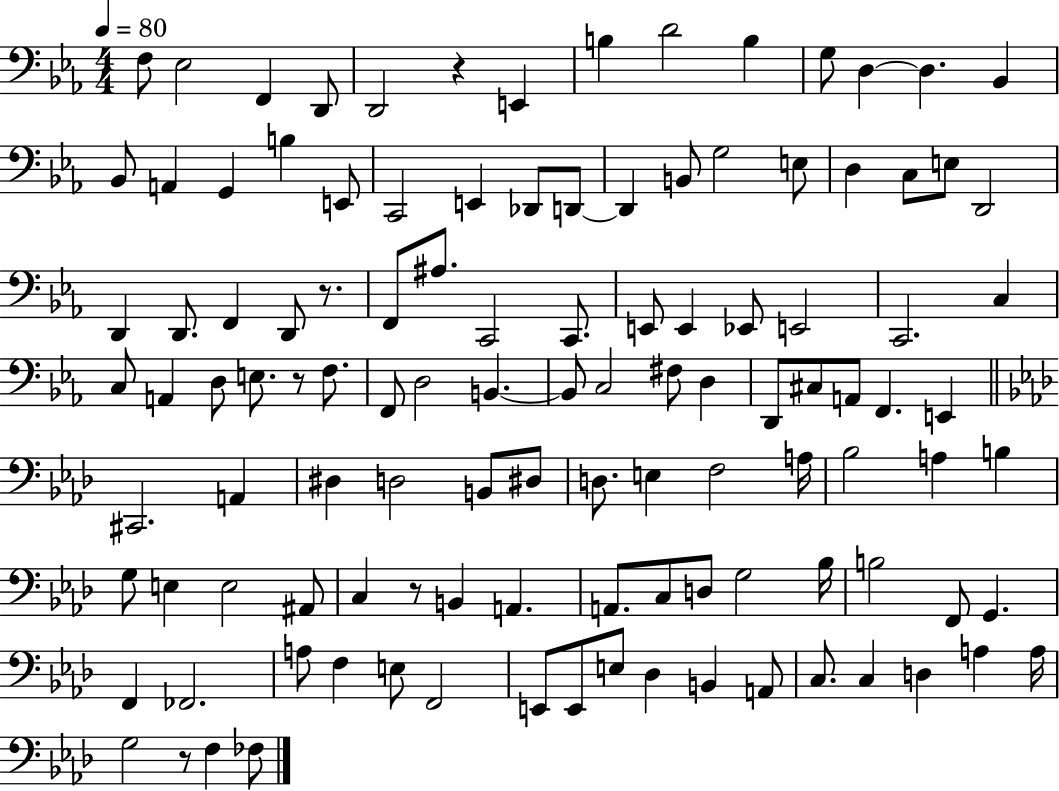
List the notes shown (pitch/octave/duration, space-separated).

F3/e Eb3/h F2/q D2/e D2/h R/q E2/q B3/q D4/h B3/q G3/e D3/q D3/q. Bb2/q Bb2/e A2/q G2/q B3/q E2/e C2/h E2/q Db2/e D2/e D2/q B2/e G3/h E3/e D3/q C3/e E3/e D2/h D2/q D2/e. F2/q D2/e R/e. F2/e A#3/e. C2/h C2/e. E2/e E2/q Eb2/e E2/h C2/h. C3/q C3/e A2/q D3/e E3/e. R/e F3/e. F2/e D3/h B2/q. B2/e C3/h F#3/e D3/q D2/e C#3/e A2/e F2/q. E2/q C#2/h. A2/q D#3/q D3/h B2/e D#3/e D3/e. E3/q F3/h A3/s Bb3/h A3/q B3/q G3/e E3/q E3/h A#2/e C3/q R/e B2/q A2/q. A2/e. C3/e D3/e G3/h Bb3/s B3/h F2/e G2/q. F2/q Fb2/h. A3/e F3/q E3/e F2/h E2/e E2/e E3/e Db3/q B2/q A2/e C3/e. C3/q D3/q A3/q A3/s G3/h R/e F3/q Fb3/e